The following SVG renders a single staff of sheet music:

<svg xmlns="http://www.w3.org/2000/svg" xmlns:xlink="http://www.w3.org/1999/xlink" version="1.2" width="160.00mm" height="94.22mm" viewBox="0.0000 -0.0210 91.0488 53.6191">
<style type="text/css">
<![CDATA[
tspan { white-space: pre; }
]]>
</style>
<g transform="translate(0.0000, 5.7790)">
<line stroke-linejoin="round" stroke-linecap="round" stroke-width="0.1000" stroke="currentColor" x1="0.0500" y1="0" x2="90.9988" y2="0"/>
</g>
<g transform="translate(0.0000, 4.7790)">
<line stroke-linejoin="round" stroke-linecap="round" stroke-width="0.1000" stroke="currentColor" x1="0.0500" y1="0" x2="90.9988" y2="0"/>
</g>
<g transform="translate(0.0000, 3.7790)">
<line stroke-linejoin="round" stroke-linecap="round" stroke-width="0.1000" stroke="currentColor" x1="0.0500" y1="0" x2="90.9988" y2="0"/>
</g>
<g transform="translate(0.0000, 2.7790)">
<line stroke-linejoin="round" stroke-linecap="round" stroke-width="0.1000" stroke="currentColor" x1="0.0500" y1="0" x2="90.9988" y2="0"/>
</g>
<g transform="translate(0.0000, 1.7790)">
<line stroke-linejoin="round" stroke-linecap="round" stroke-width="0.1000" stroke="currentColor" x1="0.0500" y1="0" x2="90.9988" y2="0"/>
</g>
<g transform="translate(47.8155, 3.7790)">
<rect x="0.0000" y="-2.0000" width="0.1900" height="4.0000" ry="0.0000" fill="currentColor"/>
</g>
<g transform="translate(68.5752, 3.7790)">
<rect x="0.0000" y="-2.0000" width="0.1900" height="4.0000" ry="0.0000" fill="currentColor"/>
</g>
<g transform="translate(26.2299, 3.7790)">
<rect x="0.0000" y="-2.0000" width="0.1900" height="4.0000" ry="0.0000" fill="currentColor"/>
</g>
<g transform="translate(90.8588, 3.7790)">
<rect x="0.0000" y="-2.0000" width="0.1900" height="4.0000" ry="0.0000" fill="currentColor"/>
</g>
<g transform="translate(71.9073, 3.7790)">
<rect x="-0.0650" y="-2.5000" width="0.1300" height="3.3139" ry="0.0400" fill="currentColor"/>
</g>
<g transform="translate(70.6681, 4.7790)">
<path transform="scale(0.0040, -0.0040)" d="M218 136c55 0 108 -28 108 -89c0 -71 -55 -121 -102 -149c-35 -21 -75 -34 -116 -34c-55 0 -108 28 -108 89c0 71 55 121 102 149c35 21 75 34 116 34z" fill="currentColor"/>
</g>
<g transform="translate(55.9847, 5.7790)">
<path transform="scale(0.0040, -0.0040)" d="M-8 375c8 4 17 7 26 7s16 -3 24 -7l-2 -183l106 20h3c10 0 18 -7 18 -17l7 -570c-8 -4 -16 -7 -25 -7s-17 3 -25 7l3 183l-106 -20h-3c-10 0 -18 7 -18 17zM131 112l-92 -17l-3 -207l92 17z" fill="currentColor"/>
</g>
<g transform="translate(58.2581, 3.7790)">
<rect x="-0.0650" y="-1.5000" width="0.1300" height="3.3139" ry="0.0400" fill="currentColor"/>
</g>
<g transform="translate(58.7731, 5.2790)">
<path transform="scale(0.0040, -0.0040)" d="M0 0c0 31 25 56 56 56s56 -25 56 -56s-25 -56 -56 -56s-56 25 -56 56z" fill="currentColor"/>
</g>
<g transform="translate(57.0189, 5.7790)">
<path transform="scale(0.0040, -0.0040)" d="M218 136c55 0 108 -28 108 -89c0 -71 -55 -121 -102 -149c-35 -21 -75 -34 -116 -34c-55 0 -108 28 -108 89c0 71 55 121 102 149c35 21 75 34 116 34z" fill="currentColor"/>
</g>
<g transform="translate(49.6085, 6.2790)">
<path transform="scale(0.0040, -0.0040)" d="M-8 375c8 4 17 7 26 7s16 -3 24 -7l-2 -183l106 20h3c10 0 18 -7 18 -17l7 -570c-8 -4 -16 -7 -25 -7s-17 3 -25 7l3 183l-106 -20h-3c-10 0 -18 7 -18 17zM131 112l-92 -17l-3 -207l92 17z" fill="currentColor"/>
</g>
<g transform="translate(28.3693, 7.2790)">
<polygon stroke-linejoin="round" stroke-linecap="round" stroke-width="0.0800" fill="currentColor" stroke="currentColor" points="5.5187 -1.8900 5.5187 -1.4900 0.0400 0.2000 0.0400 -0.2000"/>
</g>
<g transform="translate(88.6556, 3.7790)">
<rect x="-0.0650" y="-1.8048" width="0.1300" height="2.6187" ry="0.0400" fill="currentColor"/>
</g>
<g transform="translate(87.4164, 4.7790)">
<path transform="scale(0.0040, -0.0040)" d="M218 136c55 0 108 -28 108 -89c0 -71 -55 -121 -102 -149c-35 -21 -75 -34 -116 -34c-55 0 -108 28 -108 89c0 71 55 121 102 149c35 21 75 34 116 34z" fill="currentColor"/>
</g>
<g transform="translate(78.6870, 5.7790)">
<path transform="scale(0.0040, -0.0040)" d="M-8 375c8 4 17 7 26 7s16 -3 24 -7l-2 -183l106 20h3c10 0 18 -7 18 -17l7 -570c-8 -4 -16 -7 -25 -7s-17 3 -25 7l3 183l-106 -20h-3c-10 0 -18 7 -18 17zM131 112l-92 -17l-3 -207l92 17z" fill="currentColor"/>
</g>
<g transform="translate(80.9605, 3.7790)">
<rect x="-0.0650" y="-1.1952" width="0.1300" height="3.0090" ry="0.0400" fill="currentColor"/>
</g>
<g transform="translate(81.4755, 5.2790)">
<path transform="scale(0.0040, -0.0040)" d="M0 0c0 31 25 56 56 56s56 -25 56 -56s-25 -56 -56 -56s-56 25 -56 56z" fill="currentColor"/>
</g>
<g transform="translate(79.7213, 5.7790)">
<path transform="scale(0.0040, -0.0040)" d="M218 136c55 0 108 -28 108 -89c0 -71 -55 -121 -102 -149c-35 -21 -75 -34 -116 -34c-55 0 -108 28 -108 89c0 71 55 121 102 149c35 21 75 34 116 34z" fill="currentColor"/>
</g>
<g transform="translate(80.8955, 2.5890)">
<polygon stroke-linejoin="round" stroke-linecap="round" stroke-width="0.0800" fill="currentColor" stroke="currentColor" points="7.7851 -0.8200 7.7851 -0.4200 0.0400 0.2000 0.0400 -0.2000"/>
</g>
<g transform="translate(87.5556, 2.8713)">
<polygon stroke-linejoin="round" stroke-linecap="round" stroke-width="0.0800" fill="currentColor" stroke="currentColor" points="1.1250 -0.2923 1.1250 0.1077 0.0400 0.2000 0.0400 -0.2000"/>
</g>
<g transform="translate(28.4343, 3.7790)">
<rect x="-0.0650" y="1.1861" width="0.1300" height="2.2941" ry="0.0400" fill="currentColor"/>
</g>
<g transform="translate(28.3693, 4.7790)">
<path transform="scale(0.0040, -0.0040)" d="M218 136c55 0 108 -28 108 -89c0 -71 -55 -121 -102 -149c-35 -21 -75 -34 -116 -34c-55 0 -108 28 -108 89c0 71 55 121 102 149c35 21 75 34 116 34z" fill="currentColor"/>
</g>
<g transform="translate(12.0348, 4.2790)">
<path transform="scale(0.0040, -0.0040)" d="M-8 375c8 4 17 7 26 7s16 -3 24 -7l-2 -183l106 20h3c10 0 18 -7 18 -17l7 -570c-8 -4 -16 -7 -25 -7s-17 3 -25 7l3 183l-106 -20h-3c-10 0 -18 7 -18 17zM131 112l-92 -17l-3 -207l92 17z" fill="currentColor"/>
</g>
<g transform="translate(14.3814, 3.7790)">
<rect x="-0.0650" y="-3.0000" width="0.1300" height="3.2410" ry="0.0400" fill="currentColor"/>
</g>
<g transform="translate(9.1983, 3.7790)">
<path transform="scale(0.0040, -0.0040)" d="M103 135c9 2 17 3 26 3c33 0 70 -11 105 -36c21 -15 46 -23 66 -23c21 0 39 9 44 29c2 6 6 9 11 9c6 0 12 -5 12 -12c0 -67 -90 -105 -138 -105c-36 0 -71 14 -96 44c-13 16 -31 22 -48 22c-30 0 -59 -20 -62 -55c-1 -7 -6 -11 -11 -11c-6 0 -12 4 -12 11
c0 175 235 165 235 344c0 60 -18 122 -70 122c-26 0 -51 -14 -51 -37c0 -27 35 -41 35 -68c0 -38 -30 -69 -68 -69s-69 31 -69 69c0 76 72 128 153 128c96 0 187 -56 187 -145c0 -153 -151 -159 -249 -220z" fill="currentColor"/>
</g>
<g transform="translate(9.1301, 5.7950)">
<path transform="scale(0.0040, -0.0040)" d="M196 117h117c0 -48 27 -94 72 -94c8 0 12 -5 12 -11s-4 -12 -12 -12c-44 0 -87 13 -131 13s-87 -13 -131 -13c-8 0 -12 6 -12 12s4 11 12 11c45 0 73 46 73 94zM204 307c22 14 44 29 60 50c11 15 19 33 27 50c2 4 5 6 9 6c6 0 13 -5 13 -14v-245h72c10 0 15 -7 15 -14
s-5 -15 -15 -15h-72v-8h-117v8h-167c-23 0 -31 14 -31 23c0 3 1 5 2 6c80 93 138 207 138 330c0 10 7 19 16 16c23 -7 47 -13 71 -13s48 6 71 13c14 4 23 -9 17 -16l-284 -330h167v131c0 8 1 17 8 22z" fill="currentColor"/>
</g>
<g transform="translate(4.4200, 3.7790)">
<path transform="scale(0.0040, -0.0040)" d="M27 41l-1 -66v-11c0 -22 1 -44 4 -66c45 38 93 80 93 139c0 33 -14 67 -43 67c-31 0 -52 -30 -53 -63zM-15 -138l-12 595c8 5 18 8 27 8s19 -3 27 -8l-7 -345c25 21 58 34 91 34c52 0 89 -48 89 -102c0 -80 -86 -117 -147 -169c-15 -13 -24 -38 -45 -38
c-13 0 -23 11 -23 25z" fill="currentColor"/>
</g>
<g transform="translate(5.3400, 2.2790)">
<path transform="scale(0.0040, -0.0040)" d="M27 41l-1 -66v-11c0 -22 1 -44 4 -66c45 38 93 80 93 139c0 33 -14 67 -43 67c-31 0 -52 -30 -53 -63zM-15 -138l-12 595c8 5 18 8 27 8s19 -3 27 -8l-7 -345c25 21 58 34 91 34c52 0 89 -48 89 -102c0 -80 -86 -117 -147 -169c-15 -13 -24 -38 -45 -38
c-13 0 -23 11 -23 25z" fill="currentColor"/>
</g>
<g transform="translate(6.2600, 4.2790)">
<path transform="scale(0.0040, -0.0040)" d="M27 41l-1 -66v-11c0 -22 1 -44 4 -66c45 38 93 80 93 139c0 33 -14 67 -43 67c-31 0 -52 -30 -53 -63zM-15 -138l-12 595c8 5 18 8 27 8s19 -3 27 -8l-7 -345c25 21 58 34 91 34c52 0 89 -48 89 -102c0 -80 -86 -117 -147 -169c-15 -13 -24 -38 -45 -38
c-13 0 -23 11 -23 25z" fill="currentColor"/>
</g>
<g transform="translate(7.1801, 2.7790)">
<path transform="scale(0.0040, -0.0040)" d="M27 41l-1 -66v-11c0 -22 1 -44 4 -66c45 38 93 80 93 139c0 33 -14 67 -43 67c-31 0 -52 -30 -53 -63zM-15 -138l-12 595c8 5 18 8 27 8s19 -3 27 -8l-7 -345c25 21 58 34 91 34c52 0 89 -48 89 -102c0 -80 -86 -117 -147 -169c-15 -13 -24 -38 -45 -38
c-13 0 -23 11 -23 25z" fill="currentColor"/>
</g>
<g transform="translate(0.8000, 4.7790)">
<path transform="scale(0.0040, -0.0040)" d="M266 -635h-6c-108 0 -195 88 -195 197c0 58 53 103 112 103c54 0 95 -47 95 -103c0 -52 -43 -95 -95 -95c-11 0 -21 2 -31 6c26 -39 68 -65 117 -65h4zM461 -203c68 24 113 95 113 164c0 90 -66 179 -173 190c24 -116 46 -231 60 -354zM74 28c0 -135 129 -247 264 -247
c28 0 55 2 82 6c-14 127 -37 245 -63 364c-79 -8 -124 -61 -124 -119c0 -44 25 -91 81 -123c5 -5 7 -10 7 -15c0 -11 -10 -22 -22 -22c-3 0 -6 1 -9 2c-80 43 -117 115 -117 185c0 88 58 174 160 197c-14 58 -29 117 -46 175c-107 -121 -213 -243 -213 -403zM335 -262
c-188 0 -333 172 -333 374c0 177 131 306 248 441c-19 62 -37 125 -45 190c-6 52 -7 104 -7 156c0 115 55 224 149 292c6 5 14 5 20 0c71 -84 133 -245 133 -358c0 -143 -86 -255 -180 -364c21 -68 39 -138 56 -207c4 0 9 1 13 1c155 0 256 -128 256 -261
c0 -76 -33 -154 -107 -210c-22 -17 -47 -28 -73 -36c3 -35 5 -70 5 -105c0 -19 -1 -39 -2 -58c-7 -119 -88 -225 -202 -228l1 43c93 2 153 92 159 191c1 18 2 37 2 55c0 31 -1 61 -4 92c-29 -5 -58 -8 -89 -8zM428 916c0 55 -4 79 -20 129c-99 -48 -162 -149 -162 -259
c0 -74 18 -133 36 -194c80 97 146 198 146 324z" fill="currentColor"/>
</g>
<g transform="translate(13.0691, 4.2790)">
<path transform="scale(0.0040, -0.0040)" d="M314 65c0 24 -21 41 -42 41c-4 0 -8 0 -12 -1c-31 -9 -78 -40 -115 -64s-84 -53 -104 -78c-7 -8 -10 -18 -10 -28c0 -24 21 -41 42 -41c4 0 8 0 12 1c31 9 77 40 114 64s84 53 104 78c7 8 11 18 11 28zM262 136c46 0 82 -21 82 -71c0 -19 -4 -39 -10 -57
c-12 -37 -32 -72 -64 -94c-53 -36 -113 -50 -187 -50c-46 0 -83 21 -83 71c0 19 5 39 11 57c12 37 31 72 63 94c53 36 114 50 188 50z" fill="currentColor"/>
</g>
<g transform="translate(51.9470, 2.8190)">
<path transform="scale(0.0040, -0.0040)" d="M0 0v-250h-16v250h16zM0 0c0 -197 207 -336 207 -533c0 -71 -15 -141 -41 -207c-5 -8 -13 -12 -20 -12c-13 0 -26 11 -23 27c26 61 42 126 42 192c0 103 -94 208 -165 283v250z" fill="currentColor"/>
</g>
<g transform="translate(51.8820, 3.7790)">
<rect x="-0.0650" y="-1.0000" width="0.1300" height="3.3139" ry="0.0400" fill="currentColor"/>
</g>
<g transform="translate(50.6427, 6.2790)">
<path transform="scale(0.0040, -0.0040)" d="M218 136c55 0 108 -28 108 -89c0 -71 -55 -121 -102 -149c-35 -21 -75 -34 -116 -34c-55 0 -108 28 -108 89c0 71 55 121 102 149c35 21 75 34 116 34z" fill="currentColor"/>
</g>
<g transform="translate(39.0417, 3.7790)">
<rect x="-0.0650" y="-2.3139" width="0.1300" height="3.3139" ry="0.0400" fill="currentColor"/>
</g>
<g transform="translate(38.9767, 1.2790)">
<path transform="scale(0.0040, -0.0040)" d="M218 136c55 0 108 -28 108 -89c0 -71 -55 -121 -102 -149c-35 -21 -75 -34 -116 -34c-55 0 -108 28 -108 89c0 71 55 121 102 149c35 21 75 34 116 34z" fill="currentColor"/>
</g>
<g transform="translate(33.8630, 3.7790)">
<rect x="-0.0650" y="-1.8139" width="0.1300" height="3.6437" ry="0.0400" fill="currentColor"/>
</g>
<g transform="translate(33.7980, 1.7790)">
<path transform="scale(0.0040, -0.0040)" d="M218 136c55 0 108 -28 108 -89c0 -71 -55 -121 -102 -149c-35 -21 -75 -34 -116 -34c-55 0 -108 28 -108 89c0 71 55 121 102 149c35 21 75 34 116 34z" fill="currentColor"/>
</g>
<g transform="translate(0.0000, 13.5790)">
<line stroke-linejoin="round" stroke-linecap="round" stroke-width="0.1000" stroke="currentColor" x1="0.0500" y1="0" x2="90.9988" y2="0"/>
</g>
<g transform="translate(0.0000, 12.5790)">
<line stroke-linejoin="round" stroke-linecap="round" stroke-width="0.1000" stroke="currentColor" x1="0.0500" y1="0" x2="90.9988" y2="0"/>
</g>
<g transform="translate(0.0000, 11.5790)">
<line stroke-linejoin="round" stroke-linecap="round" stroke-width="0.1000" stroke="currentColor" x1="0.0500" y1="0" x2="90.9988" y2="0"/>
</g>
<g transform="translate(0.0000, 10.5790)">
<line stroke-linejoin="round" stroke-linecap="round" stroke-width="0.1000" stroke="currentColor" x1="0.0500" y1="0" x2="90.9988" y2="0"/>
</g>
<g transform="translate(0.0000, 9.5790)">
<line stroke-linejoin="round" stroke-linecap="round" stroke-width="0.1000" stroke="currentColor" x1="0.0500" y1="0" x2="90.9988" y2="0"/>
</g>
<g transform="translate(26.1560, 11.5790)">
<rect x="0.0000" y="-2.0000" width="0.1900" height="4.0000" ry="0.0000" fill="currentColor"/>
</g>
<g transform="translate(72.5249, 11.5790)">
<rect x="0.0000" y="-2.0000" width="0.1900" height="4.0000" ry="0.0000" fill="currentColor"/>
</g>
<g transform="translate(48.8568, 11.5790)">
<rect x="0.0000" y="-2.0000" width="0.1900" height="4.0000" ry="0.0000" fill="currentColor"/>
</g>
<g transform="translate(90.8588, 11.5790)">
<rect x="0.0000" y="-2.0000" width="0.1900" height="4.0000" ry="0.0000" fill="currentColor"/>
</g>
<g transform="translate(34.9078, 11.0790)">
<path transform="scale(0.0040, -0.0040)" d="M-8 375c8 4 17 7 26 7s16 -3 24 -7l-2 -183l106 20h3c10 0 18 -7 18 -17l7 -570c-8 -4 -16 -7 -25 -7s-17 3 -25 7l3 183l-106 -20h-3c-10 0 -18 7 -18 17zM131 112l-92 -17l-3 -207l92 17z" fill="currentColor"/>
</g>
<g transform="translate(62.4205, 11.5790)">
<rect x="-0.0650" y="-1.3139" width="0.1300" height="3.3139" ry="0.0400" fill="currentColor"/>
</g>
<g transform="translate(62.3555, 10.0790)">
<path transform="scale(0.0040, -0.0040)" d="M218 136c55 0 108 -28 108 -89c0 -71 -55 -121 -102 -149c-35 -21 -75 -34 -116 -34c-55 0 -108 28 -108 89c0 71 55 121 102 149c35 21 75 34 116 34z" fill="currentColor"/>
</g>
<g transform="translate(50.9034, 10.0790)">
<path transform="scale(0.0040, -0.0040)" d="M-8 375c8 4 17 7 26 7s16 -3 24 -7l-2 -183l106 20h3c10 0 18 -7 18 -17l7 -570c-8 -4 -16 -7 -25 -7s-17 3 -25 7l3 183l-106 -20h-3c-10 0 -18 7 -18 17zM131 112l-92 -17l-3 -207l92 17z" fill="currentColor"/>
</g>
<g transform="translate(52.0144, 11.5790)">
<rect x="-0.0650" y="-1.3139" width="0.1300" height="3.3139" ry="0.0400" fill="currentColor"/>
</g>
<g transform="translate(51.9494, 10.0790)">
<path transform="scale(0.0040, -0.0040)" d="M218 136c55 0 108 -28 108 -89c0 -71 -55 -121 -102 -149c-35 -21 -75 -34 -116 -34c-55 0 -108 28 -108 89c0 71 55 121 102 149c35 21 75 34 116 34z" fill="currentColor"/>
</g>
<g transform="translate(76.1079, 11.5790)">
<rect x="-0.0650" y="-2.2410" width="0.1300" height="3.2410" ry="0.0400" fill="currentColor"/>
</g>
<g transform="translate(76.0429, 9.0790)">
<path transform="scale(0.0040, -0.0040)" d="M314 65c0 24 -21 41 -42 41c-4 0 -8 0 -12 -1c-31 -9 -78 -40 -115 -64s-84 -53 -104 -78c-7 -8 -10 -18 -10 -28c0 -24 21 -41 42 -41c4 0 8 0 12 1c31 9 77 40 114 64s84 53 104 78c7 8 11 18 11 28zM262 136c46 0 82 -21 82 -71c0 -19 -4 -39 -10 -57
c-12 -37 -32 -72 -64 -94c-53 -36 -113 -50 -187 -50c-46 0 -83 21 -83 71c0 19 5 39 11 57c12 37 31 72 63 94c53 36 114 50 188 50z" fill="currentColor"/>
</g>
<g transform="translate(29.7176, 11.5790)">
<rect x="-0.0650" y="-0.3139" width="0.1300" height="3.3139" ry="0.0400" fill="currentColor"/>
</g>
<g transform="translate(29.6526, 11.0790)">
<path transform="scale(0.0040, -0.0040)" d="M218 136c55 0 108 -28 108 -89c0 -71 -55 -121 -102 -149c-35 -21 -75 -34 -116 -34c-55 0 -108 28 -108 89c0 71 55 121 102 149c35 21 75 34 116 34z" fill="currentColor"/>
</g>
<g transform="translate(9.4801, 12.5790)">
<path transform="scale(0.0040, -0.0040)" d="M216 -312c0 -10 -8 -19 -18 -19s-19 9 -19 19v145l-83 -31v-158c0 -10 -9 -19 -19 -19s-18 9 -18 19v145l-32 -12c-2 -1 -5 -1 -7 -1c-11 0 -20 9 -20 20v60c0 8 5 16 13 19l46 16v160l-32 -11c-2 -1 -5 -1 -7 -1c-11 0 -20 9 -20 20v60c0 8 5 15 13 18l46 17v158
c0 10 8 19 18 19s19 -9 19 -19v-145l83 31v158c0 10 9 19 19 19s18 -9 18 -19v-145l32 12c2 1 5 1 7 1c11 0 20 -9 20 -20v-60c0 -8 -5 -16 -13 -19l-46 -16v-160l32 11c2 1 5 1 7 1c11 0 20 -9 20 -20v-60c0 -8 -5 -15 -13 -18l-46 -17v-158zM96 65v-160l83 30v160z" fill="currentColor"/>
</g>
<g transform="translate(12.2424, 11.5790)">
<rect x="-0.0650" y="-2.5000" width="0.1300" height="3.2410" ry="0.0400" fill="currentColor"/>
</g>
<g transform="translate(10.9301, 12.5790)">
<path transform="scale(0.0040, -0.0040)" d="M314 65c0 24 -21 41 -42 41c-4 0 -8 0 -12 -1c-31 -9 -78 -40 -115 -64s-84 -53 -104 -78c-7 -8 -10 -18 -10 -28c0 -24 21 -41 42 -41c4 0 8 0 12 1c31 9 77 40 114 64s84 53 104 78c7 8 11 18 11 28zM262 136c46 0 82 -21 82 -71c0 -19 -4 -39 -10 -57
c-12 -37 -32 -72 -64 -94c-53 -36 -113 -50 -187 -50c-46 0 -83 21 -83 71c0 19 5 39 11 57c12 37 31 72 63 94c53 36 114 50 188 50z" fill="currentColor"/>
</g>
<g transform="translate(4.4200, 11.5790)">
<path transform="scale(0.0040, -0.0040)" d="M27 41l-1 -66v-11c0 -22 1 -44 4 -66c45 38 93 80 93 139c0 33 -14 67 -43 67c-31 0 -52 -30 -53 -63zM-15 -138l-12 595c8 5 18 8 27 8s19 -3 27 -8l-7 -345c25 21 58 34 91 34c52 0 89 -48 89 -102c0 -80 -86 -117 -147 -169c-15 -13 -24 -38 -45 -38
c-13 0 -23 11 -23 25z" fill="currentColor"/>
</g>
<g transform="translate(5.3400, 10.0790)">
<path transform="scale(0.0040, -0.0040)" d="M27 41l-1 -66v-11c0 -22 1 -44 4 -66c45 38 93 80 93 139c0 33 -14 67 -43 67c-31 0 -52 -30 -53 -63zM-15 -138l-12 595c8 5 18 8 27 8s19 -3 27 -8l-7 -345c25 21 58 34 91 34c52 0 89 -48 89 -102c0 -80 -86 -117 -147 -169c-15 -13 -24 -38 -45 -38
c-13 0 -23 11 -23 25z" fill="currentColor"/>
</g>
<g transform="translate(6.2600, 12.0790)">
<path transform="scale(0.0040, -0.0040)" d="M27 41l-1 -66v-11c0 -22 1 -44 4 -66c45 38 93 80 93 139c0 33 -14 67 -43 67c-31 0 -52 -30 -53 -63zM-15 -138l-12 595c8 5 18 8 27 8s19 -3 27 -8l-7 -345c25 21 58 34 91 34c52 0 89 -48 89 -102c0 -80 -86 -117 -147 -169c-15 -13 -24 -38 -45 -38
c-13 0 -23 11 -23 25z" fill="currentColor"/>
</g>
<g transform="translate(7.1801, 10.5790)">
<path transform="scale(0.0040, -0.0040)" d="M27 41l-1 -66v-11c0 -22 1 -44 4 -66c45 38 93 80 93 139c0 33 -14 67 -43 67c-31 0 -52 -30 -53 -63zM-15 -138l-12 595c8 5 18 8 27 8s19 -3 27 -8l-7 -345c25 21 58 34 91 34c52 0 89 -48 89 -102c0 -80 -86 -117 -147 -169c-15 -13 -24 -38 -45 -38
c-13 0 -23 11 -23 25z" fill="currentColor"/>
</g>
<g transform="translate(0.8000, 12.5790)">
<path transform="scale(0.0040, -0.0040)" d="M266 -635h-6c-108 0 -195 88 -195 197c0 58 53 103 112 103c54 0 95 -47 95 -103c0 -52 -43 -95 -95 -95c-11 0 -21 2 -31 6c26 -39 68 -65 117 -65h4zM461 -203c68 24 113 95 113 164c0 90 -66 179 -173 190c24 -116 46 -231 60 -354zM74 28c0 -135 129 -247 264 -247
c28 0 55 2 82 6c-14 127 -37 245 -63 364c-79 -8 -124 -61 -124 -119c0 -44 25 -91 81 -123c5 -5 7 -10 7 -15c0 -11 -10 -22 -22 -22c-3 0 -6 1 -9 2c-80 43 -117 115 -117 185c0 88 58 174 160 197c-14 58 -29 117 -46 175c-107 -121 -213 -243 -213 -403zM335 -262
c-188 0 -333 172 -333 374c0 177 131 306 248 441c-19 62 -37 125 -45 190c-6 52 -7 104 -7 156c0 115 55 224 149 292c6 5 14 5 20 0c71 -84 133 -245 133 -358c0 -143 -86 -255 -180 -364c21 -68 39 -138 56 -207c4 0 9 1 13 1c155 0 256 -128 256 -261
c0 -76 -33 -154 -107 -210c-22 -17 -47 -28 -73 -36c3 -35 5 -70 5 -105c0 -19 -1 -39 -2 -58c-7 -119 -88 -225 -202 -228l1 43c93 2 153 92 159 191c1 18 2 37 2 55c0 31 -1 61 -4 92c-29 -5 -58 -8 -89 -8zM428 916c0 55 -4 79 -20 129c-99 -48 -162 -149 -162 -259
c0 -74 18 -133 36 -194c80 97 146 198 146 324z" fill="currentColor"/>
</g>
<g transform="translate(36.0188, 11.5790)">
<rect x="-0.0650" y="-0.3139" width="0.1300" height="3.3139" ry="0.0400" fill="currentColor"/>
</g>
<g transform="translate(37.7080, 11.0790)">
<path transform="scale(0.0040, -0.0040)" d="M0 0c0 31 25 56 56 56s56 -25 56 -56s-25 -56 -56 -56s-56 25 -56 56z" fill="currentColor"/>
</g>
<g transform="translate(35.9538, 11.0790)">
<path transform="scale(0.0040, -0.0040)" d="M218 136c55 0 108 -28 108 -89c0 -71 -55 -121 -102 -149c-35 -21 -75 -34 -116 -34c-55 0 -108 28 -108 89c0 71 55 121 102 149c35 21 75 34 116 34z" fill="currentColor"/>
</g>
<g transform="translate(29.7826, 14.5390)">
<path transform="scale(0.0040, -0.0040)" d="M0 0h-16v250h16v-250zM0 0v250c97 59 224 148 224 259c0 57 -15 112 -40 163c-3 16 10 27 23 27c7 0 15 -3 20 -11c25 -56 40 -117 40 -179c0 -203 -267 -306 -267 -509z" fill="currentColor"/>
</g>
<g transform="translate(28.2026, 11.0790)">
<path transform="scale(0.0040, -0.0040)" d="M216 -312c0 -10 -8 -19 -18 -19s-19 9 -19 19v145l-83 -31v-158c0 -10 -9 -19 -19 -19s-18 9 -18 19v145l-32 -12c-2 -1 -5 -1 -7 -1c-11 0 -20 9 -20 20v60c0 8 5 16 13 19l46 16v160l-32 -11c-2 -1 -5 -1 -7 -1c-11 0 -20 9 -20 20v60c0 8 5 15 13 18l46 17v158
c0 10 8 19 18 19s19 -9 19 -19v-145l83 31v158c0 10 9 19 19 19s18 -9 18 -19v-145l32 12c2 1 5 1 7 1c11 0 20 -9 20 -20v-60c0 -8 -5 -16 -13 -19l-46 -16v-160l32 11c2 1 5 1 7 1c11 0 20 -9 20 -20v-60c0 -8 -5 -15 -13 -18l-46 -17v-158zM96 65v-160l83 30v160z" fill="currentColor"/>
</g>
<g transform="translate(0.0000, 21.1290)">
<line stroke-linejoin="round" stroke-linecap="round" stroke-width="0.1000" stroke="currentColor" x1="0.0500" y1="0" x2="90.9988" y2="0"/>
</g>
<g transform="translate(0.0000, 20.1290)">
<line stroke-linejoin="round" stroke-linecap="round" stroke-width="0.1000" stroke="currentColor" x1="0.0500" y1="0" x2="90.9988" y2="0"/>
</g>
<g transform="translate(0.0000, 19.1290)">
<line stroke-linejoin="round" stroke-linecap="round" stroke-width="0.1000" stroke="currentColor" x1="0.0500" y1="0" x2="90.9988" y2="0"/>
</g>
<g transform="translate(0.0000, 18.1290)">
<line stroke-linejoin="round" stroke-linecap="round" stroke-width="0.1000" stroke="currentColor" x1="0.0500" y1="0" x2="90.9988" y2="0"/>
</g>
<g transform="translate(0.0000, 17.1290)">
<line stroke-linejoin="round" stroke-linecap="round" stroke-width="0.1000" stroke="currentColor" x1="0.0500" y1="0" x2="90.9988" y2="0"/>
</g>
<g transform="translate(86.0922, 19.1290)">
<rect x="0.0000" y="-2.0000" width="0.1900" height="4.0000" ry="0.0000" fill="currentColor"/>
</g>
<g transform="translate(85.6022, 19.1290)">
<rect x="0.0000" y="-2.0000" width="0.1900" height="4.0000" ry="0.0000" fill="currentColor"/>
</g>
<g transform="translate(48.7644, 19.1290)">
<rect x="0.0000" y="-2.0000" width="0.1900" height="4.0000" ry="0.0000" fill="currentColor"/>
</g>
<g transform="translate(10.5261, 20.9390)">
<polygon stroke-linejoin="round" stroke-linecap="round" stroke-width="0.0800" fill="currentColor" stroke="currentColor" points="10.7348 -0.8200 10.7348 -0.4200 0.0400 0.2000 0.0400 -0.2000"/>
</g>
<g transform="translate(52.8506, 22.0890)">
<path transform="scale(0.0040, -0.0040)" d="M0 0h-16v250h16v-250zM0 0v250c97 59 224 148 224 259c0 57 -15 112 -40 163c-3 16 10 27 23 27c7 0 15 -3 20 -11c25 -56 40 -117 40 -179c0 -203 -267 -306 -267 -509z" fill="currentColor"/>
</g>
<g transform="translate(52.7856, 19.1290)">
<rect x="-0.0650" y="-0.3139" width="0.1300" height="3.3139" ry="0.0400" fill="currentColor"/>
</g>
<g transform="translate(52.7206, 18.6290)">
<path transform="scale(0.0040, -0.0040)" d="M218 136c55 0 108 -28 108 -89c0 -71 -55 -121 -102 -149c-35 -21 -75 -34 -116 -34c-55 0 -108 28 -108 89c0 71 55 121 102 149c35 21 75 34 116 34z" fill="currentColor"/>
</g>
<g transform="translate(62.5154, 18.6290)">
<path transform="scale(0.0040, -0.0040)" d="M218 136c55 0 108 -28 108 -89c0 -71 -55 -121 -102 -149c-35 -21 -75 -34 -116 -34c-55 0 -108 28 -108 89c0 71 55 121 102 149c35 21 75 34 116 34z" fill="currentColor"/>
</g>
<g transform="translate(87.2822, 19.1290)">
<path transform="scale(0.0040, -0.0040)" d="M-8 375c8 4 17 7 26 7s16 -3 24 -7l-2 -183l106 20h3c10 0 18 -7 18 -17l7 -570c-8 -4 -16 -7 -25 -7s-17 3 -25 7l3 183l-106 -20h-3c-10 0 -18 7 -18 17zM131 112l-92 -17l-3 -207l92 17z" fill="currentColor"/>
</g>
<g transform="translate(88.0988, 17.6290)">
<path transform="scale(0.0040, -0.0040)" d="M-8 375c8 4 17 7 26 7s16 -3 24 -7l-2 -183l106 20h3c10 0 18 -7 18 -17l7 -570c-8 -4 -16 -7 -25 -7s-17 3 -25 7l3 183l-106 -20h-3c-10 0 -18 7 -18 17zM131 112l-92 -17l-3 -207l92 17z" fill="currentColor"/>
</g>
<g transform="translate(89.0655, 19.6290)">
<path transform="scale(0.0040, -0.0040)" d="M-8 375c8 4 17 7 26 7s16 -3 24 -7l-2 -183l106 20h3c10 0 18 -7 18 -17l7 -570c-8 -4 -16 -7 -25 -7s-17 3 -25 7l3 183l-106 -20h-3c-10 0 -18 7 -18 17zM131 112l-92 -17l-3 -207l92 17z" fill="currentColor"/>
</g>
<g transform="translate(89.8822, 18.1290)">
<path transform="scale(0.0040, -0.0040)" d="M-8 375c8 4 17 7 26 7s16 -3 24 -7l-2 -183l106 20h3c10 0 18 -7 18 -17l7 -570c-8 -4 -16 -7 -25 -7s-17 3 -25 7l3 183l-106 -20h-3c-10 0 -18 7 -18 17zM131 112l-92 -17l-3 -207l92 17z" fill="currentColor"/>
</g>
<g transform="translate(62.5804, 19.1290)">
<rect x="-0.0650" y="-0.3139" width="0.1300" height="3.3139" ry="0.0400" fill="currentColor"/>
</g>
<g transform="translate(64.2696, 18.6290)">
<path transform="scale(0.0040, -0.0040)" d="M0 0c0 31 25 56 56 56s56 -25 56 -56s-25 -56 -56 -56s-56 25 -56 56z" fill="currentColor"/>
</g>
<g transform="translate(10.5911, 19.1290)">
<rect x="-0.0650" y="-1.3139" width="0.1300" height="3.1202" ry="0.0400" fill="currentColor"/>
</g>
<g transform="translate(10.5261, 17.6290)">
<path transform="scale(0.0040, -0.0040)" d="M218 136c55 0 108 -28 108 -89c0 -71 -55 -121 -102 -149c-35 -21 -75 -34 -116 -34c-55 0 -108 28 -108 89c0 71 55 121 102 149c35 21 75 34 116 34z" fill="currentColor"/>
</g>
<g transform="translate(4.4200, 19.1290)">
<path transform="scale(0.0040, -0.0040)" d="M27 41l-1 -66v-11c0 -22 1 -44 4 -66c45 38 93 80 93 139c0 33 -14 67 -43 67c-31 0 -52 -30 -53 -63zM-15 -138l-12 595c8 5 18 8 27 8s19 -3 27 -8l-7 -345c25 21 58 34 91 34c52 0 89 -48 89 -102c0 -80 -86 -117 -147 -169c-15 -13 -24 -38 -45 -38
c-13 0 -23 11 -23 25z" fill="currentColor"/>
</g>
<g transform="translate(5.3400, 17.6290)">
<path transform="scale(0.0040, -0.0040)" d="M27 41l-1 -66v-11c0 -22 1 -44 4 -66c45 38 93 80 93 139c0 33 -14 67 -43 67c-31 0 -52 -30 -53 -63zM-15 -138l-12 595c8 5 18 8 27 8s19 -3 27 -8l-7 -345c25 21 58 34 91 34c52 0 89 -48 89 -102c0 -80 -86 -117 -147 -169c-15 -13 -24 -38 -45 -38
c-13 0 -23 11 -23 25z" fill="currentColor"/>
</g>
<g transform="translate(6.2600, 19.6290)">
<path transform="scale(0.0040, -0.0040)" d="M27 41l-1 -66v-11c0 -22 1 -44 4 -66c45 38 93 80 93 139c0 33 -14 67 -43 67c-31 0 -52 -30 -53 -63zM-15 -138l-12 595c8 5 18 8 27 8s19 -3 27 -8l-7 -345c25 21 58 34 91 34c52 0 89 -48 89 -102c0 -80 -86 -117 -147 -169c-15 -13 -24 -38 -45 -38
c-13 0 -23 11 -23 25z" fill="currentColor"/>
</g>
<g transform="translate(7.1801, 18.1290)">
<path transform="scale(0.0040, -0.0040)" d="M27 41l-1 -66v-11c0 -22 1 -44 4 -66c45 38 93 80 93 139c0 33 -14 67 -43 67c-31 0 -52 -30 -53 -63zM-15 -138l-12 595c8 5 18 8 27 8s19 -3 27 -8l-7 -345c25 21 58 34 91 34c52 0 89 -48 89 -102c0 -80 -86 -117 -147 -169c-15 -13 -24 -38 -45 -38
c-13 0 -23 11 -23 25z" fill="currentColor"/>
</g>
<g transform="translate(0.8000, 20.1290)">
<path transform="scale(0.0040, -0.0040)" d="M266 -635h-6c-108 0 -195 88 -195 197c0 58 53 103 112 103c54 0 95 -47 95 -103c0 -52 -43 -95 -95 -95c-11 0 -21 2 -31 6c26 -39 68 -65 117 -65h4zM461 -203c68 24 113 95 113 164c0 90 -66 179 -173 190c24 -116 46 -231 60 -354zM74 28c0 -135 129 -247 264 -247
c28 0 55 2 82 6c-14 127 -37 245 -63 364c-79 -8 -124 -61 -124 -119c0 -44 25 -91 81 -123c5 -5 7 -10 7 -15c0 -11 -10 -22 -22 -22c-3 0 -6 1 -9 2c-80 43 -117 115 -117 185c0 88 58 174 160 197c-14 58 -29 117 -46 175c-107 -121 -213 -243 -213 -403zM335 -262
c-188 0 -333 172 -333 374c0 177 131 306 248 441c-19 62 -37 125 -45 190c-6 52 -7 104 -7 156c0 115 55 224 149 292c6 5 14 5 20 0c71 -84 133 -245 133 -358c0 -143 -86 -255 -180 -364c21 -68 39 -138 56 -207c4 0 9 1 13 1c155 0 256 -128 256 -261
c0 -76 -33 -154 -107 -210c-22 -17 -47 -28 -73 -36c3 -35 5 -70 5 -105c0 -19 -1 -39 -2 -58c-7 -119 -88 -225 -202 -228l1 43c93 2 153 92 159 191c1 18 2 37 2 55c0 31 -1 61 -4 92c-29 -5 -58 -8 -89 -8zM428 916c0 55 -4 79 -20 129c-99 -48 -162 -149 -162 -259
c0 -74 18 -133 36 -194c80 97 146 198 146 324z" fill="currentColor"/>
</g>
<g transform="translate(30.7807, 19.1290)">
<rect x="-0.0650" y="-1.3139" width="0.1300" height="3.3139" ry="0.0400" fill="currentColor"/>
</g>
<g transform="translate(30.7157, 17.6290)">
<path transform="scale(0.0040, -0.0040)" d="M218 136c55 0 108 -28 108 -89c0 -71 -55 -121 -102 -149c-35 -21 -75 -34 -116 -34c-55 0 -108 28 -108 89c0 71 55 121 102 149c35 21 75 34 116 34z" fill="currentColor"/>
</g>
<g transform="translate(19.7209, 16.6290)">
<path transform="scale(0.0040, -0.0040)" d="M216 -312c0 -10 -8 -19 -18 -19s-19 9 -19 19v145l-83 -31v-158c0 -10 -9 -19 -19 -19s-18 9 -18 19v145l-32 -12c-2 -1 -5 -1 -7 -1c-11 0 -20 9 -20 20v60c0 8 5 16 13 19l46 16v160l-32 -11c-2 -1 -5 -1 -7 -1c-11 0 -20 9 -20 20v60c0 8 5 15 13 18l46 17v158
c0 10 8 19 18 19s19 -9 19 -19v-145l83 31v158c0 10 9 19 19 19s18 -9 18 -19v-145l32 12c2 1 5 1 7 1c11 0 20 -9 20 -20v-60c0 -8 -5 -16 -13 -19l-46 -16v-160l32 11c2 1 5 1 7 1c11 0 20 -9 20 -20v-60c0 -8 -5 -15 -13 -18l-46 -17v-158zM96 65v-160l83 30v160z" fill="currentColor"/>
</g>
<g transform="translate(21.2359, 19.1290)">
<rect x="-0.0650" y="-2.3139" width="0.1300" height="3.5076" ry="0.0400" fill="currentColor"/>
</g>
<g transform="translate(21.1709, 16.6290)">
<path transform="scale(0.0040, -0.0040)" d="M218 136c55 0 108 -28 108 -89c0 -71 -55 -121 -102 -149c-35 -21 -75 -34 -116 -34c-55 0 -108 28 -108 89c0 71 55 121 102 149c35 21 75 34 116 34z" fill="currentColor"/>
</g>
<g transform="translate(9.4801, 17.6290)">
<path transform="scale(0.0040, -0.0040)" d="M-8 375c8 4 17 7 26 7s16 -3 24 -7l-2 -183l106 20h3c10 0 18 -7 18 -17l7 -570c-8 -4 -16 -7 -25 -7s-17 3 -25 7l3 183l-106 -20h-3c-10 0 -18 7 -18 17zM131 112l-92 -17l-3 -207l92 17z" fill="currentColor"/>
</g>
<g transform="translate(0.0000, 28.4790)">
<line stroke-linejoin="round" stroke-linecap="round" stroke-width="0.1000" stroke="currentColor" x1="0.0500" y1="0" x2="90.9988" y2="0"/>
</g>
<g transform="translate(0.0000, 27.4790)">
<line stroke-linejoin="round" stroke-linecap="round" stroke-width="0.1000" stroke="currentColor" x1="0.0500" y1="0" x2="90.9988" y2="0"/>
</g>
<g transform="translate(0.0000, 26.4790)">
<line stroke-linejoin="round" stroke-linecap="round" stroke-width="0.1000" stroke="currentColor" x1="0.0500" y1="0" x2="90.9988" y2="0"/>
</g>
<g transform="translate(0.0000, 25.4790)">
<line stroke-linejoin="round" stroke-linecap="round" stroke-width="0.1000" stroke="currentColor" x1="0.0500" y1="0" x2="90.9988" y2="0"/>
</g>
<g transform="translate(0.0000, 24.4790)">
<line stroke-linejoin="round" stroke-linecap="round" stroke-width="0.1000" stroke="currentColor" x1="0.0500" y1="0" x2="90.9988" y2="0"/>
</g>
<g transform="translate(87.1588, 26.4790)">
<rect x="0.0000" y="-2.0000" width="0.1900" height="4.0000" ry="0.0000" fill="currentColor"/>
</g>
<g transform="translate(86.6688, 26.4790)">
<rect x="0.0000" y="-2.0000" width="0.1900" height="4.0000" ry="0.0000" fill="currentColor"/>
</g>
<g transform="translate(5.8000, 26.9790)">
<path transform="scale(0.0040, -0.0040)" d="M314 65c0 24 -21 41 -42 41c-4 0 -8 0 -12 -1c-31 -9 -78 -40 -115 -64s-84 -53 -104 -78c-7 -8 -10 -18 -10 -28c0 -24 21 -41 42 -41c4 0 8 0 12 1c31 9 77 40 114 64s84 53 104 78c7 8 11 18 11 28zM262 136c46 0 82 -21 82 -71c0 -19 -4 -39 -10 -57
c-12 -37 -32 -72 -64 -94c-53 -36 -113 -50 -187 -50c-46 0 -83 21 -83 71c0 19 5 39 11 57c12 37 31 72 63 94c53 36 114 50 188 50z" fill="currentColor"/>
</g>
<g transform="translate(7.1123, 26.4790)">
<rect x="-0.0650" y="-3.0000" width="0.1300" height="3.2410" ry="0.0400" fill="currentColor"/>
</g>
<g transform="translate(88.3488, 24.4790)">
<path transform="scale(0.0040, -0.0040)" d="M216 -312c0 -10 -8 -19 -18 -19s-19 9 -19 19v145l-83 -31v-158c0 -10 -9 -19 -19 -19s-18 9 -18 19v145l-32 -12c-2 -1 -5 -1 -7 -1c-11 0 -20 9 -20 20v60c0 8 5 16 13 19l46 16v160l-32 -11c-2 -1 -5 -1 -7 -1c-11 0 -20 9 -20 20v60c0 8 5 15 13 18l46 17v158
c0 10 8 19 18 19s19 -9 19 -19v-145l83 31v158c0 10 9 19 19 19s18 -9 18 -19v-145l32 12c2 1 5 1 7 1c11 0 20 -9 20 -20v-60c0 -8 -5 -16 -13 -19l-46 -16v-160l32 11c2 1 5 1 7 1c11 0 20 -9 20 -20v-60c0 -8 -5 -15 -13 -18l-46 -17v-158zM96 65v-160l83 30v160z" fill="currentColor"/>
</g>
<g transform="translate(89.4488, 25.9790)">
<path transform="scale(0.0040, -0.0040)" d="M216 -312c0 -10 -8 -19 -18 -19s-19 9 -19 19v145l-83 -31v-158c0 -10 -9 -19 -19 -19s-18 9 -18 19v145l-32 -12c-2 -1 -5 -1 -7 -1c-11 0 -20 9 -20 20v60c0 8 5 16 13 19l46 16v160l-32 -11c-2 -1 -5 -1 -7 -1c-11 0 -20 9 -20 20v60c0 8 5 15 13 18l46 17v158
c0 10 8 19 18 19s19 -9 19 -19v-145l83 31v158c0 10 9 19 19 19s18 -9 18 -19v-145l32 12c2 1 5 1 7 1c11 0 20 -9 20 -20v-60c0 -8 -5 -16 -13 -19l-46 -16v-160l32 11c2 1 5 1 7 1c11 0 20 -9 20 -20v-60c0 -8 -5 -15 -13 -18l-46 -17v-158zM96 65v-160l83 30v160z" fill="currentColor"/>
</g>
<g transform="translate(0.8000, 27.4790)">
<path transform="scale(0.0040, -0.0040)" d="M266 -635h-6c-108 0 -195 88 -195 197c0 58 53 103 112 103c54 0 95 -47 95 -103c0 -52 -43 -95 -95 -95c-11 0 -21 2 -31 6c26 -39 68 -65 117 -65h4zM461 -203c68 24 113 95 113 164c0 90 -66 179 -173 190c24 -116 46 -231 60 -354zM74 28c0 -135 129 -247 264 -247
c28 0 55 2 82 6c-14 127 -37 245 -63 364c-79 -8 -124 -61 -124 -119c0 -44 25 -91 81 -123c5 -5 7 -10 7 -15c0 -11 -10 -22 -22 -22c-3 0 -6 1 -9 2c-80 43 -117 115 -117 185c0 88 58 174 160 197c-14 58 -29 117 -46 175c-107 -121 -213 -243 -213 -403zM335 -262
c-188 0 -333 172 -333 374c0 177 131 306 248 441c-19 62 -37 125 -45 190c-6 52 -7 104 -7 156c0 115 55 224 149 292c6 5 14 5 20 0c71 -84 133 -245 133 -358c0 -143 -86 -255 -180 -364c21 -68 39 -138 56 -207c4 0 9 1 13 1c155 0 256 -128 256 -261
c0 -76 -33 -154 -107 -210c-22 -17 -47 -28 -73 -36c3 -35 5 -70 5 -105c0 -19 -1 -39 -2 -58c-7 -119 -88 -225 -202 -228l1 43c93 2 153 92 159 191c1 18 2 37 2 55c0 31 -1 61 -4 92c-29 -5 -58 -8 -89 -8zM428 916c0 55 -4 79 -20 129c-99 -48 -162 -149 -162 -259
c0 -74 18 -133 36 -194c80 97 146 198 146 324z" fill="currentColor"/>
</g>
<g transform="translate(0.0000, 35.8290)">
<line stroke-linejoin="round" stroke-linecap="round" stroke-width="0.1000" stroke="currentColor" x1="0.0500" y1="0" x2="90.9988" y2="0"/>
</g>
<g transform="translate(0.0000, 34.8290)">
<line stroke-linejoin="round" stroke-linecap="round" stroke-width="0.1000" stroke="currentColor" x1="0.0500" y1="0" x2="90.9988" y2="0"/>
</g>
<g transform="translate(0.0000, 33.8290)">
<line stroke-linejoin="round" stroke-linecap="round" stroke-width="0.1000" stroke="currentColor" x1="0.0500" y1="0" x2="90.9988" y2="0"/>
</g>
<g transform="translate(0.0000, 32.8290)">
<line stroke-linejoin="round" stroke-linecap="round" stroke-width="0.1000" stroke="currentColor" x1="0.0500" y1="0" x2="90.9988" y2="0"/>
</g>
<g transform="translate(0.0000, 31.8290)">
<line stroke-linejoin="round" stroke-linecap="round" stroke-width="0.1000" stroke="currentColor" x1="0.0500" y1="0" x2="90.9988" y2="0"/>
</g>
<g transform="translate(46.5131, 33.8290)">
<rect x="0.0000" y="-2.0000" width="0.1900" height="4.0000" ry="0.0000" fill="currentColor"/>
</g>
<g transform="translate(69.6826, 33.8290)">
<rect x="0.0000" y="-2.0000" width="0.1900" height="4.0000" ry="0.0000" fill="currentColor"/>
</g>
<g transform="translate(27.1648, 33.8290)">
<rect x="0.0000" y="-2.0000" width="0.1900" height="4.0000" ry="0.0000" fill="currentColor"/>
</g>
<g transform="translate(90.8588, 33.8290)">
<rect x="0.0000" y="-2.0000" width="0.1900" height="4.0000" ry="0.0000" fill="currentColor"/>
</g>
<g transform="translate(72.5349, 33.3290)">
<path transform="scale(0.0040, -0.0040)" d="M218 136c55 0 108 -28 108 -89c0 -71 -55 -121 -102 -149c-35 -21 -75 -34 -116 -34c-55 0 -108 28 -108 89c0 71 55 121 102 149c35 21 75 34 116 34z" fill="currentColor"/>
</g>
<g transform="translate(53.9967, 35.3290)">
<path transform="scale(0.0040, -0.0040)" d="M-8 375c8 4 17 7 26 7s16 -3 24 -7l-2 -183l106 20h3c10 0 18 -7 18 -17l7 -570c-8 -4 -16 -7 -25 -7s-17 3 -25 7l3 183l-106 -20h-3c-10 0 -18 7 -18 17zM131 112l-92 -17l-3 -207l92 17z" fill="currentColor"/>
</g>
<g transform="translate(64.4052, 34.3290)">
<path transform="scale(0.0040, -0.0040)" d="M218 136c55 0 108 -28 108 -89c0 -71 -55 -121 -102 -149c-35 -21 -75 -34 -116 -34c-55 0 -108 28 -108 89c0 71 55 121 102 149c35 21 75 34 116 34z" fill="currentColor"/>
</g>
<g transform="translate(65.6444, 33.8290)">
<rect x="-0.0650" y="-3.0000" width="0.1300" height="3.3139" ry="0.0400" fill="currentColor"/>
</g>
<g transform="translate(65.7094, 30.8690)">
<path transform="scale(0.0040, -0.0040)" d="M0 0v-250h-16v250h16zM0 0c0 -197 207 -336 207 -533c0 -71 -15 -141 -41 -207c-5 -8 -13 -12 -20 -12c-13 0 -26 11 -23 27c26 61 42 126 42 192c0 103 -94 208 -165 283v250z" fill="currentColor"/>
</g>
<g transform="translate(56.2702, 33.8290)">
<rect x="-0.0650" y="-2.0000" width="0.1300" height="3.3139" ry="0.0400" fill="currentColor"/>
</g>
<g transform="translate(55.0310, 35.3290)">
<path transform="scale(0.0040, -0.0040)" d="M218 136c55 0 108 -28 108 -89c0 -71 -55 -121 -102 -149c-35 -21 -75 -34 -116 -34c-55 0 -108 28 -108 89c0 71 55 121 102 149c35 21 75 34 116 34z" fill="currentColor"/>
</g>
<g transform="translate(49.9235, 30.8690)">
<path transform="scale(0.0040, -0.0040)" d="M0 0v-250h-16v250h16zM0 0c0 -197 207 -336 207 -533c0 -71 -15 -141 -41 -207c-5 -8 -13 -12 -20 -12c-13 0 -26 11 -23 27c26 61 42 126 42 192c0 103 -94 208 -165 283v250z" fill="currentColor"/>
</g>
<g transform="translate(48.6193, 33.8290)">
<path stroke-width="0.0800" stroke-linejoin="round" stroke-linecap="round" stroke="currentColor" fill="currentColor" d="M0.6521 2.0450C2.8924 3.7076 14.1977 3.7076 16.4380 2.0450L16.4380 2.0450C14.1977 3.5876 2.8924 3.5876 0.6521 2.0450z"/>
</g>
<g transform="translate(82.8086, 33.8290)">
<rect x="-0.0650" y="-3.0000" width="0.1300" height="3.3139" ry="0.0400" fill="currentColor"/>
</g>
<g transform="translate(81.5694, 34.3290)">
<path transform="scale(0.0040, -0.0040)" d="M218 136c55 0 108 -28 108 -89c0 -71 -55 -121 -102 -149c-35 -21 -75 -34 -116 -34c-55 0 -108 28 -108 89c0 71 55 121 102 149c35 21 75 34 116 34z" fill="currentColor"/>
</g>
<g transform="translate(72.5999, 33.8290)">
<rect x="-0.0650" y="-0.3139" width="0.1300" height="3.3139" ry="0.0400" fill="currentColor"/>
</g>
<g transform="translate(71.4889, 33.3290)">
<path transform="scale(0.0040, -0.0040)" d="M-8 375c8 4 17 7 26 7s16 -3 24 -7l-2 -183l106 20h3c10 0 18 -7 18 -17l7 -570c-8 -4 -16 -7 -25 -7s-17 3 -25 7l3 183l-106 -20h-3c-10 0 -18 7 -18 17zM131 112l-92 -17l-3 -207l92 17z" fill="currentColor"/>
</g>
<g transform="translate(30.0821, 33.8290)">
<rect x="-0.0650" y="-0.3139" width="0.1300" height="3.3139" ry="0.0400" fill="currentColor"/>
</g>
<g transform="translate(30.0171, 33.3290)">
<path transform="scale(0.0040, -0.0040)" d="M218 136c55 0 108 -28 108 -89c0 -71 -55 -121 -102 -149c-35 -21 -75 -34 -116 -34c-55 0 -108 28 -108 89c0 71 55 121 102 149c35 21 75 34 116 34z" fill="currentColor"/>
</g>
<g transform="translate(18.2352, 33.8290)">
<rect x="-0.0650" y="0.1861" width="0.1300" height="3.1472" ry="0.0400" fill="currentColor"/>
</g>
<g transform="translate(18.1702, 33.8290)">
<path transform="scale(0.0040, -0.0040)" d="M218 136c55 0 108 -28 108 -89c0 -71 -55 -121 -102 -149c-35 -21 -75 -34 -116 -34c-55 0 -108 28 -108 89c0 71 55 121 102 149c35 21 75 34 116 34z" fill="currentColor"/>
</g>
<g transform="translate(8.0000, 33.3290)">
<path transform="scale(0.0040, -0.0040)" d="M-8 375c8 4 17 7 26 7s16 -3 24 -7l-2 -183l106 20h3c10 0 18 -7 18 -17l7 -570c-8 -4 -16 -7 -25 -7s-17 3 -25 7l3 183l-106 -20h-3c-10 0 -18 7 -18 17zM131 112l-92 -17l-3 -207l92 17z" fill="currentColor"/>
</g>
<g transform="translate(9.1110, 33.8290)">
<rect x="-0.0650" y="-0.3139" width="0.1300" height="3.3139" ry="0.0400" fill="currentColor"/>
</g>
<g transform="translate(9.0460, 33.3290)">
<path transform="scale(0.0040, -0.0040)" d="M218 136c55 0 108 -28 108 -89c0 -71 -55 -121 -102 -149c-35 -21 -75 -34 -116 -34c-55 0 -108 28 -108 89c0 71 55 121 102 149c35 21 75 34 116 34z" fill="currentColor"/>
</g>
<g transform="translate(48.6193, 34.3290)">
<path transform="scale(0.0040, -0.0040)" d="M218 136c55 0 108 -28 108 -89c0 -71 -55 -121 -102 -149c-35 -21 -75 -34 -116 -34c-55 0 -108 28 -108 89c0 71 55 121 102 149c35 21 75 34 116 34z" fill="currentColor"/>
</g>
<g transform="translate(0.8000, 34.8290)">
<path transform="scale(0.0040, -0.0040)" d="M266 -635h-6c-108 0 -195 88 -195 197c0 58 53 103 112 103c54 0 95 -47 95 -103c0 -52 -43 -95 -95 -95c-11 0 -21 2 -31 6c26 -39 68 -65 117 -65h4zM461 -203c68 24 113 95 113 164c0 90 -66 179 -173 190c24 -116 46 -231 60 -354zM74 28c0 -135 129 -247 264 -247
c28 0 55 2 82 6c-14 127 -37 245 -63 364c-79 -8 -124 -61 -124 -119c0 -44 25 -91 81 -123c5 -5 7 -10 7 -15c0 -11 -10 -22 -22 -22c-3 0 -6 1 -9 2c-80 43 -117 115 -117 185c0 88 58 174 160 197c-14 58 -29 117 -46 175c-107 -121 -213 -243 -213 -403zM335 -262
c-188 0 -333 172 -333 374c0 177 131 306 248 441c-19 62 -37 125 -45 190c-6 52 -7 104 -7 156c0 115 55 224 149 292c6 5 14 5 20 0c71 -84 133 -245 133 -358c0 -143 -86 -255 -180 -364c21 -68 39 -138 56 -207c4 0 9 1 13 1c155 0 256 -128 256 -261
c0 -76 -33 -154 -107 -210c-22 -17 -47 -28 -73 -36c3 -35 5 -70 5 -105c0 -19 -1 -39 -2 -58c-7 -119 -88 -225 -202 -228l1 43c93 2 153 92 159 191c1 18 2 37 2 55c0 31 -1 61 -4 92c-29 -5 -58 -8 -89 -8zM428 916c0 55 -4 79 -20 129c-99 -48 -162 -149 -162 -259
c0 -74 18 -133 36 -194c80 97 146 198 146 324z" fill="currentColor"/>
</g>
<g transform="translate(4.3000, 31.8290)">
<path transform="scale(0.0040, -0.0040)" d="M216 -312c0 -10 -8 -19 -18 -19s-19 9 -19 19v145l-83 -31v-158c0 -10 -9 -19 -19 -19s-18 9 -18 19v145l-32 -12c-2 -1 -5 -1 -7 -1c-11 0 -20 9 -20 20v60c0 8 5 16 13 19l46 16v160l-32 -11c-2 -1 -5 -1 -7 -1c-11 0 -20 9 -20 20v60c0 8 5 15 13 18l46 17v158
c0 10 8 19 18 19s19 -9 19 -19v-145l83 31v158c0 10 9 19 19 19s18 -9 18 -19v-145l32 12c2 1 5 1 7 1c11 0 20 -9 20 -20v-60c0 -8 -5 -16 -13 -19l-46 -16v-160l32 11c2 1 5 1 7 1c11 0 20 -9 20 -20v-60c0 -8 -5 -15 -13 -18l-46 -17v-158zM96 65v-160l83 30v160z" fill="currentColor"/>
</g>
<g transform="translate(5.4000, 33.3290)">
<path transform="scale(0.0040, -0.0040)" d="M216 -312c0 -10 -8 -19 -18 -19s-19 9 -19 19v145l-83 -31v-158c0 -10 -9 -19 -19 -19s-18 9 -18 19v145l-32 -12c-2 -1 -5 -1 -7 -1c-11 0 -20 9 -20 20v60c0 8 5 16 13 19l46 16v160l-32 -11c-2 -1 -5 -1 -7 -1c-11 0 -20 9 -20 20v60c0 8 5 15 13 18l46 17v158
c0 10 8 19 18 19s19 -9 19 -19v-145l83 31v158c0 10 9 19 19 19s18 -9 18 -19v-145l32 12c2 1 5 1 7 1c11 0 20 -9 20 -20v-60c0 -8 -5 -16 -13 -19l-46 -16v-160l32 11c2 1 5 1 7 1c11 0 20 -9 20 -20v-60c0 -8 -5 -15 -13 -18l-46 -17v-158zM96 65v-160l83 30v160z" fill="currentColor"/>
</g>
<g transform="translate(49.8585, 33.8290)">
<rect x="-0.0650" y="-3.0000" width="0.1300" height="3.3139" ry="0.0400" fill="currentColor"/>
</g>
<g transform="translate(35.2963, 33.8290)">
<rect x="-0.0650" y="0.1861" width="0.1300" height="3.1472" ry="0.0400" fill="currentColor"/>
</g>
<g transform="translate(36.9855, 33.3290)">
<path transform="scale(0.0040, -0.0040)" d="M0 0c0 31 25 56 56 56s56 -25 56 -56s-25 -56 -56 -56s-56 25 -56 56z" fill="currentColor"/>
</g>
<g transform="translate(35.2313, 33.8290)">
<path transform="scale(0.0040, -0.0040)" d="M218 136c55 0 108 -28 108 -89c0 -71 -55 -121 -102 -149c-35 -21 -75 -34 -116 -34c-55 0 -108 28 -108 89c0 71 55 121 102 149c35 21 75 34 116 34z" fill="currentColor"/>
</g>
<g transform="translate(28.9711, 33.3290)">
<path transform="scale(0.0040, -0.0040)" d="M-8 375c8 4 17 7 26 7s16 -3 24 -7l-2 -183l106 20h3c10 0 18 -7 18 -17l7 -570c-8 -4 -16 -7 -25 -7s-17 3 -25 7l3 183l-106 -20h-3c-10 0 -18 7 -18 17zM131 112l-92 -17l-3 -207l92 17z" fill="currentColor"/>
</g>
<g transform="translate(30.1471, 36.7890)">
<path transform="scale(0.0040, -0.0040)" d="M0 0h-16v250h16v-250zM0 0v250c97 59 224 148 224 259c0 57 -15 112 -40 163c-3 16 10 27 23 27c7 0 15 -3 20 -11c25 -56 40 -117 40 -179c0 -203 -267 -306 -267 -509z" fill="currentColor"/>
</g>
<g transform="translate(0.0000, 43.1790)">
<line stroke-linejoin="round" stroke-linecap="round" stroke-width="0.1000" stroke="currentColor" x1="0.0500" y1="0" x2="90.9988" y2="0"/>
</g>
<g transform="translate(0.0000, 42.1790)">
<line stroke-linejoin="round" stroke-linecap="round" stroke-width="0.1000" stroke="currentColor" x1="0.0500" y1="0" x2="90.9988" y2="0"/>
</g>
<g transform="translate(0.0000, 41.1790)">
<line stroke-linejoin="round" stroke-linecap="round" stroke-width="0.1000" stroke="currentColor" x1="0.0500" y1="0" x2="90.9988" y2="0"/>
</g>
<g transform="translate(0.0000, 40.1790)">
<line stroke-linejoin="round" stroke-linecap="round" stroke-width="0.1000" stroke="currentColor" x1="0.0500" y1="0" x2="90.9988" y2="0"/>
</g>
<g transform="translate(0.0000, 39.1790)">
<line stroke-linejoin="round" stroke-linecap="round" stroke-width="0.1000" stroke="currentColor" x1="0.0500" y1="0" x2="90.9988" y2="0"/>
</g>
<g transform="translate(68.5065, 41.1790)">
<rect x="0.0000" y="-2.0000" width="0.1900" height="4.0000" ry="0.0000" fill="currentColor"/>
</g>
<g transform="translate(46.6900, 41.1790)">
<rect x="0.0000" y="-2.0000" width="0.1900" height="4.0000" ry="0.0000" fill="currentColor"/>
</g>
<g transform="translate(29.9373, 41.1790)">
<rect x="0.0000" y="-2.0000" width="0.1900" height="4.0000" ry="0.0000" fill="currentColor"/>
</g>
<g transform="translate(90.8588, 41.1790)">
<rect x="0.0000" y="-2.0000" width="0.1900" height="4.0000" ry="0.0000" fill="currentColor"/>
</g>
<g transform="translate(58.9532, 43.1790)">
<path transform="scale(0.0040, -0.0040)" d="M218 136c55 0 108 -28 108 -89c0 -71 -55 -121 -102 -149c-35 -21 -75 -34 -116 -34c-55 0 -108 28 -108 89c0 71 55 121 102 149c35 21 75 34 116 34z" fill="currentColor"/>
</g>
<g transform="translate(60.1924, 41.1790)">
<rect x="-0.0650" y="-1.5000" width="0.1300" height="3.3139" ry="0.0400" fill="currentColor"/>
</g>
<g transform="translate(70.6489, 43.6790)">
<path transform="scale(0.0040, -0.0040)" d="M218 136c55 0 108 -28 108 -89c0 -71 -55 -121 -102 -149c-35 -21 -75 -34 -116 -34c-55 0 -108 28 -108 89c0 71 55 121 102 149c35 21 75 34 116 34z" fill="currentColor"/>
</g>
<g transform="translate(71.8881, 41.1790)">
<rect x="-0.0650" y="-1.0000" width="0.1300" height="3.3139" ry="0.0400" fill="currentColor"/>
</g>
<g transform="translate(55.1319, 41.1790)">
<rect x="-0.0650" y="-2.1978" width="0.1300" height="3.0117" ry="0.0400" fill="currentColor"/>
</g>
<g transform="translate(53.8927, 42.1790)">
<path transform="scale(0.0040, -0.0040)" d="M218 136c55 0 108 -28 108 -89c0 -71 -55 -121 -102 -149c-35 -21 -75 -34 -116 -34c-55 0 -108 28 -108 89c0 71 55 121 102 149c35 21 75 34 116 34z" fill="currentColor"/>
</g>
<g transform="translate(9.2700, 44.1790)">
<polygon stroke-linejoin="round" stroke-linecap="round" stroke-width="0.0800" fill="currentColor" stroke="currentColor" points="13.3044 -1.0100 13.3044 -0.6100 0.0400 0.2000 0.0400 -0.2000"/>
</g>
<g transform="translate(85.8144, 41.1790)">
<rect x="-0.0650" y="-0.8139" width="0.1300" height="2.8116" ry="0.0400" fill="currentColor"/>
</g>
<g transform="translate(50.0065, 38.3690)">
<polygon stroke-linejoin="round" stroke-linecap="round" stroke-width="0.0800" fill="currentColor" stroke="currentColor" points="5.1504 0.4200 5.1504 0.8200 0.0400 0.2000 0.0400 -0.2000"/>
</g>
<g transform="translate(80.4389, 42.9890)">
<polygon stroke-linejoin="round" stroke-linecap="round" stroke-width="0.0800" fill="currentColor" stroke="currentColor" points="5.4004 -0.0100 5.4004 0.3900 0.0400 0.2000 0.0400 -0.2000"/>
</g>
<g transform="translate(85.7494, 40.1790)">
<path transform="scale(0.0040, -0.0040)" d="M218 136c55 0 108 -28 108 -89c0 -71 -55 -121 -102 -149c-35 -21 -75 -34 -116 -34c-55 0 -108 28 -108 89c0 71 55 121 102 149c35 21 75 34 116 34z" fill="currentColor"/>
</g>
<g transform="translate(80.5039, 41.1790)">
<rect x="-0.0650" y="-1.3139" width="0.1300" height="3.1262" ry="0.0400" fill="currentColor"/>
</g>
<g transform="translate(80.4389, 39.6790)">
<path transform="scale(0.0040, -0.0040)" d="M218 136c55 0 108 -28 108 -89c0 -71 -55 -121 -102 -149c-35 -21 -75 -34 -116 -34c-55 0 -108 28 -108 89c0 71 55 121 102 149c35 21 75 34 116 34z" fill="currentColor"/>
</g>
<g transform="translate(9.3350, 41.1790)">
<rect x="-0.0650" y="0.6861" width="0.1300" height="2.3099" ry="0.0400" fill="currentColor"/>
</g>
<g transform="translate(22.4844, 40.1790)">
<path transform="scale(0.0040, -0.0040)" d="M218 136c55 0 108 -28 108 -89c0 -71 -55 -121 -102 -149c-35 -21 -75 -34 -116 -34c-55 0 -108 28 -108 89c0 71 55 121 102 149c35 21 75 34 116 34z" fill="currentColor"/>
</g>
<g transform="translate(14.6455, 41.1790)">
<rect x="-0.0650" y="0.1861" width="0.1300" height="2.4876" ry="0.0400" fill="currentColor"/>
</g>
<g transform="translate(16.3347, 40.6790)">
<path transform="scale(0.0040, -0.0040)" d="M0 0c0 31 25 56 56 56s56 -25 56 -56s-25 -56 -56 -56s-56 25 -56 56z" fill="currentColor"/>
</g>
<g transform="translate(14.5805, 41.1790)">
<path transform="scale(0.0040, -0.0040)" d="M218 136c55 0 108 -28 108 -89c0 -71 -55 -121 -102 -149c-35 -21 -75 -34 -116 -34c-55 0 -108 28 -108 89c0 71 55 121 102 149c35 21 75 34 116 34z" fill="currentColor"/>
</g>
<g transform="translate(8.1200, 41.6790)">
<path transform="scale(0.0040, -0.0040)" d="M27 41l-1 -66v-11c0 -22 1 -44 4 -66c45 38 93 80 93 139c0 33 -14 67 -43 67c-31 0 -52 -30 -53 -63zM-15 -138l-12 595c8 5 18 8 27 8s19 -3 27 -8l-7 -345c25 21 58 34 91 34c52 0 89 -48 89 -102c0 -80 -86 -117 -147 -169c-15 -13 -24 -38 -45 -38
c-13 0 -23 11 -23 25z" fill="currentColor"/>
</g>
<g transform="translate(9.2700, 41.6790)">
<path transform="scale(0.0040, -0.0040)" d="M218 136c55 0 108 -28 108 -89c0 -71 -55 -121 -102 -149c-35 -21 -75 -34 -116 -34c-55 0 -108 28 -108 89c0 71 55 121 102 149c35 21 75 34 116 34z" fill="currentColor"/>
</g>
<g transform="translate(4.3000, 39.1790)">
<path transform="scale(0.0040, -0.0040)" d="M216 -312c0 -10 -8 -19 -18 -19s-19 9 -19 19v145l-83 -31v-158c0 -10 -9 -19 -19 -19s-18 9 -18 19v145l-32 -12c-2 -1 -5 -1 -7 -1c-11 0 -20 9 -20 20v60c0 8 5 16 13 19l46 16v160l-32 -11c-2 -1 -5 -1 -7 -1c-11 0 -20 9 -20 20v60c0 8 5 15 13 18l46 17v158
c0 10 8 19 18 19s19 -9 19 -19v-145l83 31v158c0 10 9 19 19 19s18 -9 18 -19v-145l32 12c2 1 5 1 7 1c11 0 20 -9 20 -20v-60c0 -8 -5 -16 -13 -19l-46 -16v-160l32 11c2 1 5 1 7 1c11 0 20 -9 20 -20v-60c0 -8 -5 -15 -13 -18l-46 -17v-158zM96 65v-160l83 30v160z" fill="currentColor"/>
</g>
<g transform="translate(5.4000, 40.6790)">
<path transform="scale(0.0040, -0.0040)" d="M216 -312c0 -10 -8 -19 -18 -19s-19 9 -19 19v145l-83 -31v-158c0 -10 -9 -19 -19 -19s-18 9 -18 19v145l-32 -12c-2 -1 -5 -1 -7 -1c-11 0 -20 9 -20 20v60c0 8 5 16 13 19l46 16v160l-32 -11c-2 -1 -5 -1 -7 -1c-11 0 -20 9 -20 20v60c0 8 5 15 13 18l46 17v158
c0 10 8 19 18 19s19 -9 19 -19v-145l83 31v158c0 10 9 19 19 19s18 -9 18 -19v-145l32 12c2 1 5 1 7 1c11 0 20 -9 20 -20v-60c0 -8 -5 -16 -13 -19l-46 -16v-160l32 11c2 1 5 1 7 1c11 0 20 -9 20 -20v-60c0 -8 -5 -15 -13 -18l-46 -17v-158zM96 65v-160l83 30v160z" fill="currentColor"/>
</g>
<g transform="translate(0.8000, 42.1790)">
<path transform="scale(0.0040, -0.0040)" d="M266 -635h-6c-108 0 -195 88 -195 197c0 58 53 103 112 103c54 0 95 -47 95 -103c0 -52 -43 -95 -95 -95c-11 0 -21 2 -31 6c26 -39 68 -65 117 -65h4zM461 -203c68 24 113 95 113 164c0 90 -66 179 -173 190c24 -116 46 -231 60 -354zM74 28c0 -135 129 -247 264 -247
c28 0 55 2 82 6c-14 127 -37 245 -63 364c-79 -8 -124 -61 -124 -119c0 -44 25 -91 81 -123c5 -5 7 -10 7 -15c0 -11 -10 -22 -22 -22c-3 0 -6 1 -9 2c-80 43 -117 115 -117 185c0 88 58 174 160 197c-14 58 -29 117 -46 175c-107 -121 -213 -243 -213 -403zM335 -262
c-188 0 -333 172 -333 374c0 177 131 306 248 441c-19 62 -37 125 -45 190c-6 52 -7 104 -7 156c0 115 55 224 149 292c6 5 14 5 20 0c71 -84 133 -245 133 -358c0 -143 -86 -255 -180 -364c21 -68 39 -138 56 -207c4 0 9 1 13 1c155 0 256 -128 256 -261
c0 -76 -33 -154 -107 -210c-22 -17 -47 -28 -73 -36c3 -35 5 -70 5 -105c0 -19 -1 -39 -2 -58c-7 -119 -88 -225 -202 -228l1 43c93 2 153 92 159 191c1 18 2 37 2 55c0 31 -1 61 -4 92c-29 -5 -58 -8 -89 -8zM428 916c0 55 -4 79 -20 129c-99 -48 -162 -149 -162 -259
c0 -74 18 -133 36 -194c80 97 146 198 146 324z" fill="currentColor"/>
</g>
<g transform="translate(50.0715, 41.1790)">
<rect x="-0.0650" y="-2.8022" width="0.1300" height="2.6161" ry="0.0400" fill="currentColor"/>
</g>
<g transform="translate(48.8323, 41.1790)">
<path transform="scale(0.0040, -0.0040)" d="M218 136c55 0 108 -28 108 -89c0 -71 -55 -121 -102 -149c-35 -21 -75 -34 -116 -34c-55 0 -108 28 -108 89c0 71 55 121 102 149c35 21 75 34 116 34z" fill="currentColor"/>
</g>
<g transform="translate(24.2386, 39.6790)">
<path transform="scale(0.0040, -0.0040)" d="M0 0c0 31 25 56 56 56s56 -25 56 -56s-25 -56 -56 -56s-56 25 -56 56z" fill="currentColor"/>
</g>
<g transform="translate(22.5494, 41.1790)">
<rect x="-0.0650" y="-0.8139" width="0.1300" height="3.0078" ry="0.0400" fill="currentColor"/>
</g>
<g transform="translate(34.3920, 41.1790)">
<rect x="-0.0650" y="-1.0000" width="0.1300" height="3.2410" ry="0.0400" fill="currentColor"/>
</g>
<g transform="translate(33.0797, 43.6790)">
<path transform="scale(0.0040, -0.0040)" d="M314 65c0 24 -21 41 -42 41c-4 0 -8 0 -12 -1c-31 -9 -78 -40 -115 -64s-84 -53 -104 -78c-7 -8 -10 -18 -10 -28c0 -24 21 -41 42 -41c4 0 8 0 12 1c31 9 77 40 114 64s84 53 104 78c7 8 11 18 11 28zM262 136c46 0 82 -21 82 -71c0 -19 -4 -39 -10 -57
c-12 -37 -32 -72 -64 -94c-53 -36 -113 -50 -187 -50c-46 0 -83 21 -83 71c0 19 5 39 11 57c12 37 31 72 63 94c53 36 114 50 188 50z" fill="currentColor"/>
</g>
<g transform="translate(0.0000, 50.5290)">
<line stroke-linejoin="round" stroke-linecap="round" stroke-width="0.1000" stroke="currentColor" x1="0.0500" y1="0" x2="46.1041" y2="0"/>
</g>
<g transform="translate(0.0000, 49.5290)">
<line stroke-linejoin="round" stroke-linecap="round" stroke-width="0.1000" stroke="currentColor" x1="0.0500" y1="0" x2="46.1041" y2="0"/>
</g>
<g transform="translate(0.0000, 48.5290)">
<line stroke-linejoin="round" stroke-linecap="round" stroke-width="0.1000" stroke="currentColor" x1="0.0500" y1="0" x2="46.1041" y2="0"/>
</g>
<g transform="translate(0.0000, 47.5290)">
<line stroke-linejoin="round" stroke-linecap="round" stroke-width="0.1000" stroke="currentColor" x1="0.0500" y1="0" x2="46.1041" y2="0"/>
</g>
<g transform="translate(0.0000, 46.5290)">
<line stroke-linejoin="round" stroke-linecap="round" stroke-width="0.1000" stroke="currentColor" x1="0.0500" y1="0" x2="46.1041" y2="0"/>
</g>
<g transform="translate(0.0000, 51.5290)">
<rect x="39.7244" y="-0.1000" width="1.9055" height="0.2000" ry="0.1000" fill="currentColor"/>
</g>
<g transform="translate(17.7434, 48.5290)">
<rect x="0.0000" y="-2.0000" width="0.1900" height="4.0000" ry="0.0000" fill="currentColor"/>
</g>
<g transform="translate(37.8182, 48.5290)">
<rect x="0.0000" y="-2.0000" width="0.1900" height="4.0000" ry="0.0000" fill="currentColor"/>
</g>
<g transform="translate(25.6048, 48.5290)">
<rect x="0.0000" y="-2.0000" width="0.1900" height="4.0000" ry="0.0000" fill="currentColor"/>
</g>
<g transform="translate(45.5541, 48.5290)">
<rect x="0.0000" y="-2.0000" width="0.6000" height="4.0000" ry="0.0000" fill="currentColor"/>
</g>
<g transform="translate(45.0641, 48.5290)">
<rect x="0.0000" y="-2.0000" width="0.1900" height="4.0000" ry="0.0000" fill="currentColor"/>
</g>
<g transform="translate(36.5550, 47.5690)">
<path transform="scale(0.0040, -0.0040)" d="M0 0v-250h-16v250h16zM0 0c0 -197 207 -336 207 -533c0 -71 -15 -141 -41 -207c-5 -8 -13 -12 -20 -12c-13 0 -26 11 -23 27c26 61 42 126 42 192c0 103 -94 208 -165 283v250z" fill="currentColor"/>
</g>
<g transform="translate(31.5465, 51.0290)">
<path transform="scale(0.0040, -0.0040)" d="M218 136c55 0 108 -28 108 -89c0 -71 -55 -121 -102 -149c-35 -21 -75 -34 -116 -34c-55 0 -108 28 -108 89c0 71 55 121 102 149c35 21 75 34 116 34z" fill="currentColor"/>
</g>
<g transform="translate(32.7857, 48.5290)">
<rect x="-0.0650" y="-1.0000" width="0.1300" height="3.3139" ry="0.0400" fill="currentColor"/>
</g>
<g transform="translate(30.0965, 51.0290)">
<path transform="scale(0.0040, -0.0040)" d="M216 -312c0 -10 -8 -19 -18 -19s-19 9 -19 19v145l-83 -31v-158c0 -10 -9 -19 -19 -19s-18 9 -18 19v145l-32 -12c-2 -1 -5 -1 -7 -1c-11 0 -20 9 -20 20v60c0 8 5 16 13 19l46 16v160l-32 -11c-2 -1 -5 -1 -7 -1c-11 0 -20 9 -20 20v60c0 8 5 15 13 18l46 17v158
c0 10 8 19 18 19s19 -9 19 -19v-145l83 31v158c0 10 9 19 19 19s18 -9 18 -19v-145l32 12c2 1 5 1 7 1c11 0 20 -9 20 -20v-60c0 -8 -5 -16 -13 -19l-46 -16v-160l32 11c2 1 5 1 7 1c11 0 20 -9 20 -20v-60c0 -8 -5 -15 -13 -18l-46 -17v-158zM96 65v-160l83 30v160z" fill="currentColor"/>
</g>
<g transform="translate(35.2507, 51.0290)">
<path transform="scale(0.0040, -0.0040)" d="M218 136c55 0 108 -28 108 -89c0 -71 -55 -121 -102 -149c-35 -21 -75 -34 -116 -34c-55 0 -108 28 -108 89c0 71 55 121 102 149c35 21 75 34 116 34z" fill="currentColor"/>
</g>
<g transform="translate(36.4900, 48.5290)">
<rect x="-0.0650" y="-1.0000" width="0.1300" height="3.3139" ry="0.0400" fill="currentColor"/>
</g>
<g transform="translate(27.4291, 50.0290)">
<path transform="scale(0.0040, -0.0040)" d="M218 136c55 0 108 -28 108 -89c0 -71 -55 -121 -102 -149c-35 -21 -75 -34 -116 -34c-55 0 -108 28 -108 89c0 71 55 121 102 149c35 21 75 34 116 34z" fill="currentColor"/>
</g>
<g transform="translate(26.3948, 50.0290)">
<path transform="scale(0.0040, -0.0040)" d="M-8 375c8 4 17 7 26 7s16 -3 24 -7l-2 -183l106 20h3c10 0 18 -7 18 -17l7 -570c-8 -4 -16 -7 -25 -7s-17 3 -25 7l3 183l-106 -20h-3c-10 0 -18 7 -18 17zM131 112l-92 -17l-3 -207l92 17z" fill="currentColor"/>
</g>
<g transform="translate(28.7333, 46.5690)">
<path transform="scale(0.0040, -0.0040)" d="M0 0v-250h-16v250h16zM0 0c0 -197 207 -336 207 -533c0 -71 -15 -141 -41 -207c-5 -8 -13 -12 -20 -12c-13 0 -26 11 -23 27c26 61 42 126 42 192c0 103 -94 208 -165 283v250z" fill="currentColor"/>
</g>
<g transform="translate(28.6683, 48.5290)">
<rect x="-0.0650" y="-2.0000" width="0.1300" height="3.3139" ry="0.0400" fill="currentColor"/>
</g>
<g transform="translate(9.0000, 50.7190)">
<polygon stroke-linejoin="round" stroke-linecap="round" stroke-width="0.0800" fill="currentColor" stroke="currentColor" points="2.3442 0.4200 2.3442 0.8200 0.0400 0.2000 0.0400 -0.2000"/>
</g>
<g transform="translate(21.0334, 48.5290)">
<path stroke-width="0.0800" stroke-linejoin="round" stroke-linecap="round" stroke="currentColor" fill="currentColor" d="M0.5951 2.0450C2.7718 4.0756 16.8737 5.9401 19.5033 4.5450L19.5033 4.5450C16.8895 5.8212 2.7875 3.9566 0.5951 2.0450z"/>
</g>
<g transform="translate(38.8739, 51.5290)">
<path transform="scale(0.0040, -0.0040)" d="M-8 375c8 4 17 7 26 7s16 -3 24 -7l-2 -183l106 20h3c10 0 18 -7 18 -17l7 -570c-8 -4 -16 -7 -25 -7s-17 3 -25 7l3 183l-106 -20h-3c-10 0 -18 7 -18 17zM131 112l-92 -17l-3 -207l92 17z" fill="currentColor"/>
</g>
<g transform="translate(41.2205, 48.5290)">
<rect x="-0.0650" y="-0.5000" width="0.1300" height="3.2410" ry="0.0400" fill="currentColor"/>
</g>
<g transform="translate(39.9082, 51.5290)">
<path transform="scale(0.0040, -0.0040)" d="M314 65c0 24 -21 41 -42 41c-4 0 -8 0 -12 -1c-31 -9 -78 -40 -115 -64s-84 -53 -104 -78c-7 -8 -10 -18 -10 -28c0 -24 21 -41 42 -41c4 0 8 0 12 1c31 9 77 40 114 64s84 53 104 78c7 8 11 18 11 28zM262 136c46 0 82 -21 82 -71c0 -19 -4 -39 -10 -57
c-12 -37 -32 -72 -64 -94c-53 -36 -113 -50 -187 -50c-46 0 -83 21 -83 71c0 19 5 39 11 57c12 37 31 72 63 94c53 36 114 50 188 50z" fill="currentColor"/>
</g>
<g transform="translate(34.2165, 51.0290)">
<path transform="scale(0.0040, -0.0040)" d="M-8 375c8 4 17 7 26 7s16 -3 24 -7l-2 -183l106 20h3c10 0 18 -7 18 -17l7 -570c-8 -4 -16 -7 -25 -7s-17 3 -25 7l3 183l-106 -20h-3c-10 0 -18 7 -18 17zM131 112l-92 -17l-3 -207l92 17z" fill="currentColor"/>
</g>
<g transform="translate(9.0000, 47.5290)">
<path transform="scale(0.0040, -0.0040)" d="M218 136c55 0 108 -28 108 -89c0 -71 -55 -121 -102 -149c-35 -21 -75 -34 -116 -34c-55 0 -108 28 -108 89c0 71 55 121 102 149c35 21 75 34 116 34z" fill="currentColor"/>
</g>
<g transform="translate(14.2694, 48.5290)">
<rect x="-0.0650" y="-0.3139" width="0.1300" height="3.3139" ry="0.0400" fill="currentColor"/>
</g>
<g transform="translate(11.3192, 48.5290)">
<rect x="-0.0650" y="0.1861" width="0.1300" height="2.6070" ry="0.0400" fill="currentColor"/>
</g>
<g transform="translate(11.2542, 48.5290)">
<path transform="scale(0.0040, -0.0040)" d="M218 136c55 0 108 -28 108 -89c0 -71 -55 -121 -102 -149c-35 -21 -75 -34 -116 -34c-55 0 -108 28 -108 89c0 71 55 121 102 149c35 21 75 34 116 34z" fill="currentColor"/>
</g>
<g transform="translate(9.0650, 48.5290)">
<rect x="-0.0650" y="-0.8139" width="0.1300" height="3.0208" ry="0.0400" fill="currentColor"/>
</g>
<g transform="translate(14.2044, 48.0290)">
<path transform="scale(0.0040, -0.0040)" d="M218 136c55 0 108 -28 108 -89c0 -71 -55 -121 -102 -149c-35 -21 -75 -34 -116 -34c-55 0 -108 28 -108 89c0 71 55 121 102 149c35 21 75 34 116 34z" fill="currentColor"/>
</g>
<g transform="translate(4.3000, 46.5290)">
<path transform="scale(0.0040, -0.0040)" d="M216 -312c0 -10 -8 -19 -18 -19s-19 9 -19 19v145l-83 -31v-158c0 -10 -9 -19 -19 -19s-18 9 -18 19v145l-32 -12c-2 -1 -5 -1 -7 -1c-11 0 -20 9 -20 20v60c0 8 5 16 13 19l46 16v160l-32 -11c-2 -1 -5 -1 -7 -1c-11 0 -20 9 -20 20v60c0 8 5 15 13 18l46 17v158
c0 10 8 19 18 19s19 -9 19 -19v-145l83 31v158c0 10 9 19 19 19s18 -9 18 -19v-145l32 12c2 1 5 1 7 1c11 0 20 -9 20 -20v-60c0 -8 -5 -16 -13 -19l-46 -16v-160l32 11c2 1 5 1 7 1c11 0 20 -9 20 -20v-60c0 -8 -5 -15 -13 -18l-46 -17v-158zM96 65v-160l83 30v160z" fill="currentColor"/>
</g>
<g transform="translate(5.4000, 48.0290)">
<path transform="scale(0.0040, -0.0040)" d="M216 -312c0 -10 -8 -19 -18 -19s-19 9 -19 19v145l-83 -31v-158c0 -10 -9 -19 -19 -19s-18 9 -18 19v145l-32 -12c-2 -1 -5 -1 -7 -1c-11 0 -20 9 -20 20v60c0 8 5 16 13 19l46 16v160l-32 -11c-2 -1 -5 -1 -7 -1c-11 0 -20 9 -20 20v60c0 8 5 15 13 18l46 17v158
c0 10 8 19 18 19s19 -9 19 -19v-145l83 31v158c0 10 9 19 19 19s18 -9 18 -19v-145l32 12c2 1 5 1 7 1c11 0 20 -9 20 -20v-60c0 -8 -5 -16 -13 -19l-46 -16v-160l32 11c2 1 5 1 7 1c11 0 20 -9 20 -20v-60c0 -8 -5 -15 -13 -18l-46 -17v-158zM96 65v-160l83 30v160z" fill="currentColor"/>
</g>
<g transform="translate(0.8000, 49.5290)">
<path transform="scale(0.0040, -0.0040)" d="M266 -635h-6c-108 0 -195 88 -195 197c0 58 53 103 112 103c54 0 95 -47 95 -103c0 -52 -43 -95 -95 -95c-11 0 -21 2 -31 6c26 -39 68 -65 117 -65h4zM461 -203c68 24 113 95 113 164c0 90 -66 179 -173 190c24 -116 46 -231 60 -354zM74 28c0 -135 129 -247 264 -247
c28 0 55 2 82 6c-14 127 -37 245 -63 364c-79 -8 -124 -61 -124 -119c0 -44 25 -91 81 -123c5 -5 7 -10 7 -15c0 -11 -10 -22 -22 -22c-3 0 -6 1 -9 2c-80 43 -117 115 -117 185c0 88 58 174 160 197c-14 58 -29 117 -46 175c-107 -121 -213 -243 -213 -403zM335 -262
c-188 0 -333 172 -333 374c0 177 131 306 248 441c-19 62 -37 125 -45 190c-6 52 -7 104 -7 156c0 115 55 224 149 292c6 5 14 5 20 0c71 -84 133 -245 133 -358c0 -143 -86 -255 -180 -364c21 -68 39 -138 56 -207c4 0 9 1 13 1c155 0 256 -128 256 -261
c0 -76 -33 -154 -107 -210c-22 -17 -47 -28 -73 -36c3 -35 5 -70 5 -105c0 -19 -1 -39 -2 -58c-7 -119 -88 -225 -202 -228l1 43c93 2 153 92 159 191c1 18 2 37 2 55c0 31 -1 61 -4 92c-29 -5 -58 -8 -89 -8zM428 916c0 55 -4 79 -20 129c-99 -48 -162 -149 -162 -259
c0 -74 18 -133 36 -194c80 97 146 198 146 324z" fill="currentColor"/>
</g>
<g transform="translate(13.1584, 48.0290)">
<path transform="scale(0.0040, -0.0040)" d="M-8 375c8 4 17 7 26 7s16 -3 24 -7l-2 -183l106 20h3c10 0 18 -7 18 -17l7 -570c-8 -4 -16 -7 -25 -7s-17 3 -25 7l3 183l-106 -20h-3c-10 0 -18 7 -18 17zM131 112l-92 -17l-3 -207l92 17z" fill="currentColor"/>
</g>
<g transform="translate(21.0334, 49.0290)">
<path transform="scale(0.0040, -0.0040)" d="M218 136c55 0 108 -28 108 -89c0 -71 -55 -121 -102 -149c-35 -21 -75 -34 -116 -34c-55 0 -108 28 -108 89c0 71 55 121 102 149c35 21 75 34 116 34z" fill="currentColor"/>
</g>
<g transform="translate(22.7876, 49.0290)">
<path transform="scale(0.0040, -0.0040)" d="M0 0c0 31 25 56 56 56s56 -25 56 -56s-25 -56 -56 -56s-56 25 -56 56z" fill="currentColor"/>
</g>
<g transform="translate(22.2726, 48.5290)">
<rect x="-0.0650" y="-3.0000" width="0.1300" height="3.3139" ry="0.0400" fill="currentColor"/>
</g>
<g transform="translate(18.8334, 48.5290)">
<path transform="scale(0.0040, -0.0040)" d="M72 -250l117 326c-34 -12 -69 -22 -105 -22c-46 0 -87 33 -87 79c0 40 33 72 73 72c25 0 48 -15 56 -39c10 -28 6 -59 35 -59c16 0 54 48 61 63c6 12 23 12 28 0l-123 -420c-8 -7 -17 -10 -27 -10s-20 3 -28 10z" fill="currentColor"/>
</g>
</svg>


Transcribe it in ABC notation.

X:1
T:
M:2/4
L:1/8
K:Ab
=A4 | G f g2 | =D =E3 | G2 =E3/2 G/2 |
^G4 | ^c =c3 | =e2 =e2 | g4 |
=e ^g =e2 | c c3 ||
K:C
A4 ||
K:D
=c2 B2 | =c B3 | (A =F2 A) | =c2 A2 |
_A B3/2 d3/2 | D4 | B G E2 | D2 e d |
d B =c2 | z (A3 | =F ^D2 =D | =C4) |]